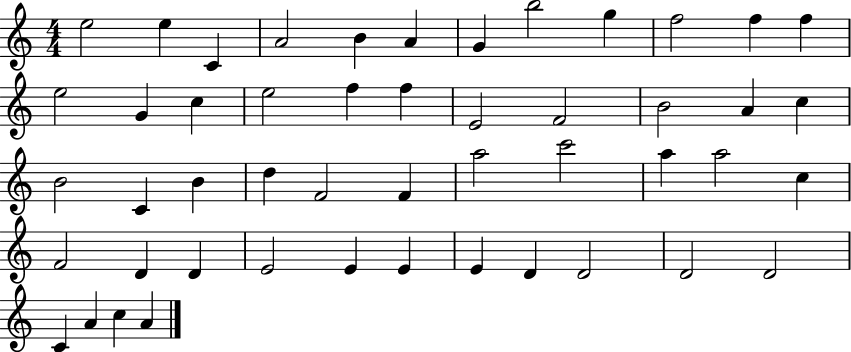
X:1
T:
M:4/4
L:1/8
K:C
e4 e2 C2 | A4 B2 A2 | G2 b4 g2 | f4 f2 f2 |
e4 G2 c2 | e4 f2 f2 | E4 F4 | B4 A2 c2 |
B4 C2 B2 | d2 F4 F2 | a4 c'4 | a2 a4 c2 |
F4 D2 D2 | E4 E2 E2 | E2 D2 D4 | D4 D4 |
C2 A2 c2 A2 |]